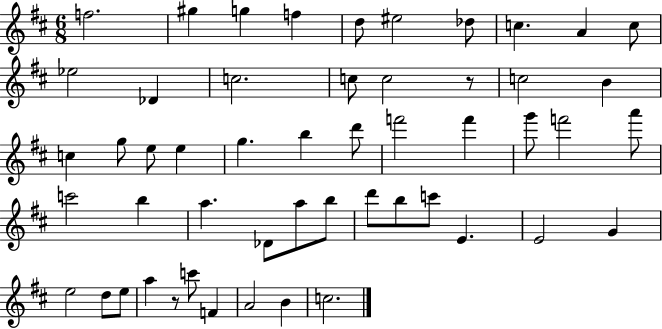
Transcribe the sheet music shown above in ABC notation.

X:1
T:
M:6/8
L:1/8
K:D
=f6 | ^g2 =g2 =f2 | d ^e4 _d | =c3 A2 =c |
_e4 _D2 | =c6 | =c =c4 z | =c4 B2 |
=c2 g e e2 | g3 b2 d' | =f'4 =f'2 | g' =f'4 a' |
=c'4 b2 | a3 _D a b | d' b =c' E3 | E4 G2 |
e4 d e | a2 z =c' =F2 | A4 B2 | =c6 |]